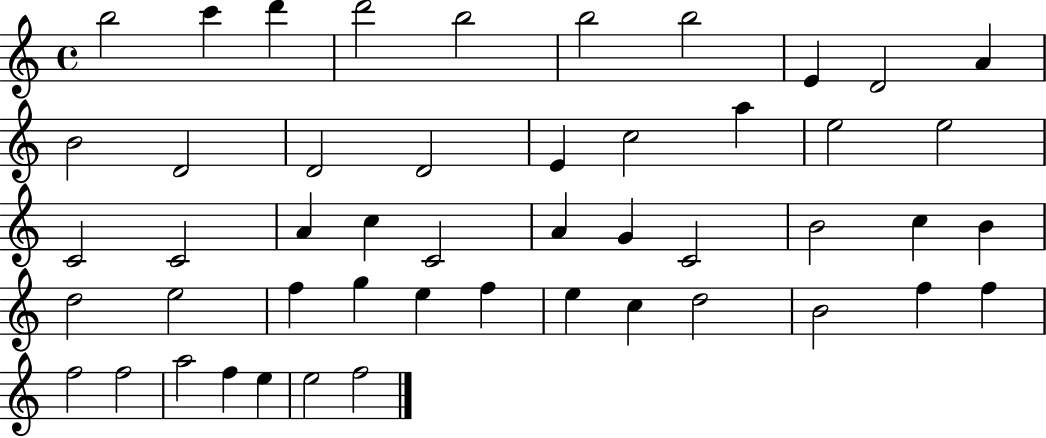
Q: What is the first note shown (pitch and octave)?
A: B5